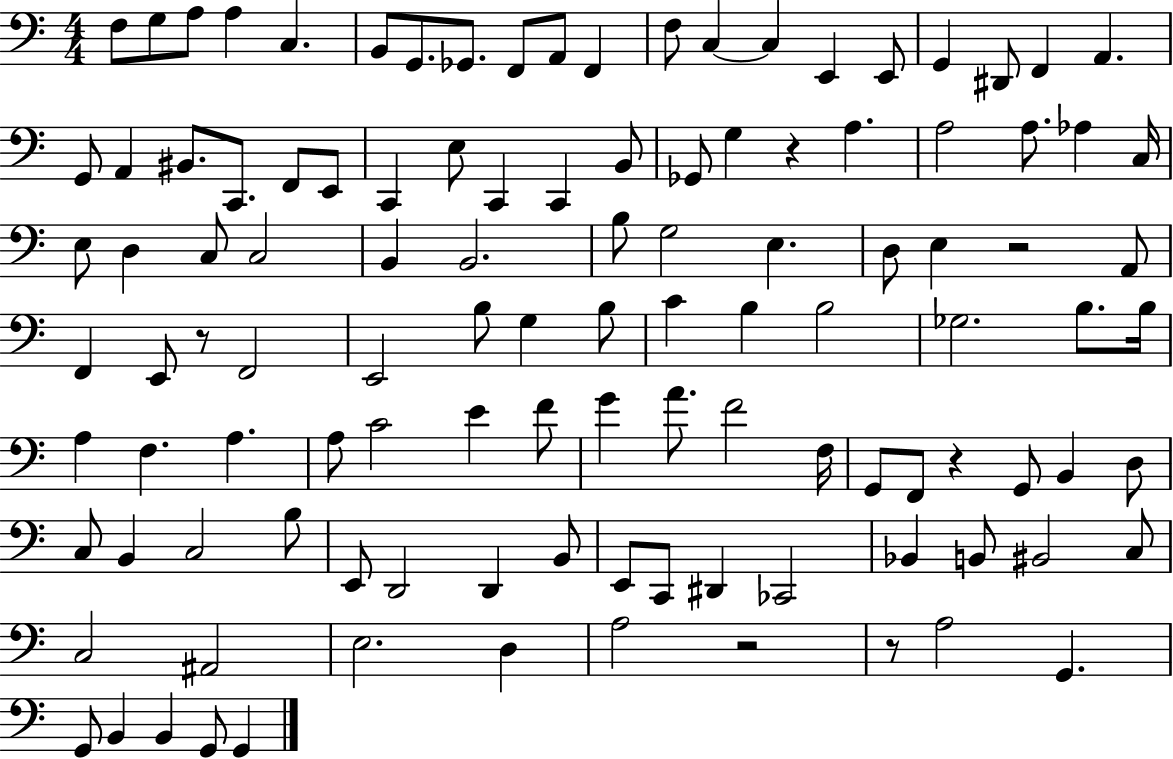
X:1
T:
M:4/4
L:1/8
K:C clef=bass
F, G, A, A,2 C,3 | B,, G,,3/2 _G,,3/2 F,, A,, F,,2 | F, C,2- C,2 E,,2 E,, | G,,2 ^D,, F,,2 A,,3 |
G,, A,,2 ^B,,3/2 C,,3/2 F,, E,, | C,,2 E, C,,2 C,,2 B,, | _G,, =G,2 z2 A,3 | A,4 A,3/2 _A,2 C,/2 |
E, D,2 C, C,4 | B,,2 B,,6 | B, G,4 E,3 | D, E,2 z4 A,, |
F,,2 E,, z F,,4 | E,,4 B, G,2 B, | C2 B,2 B,4 | _G,6 B,3/2 B,/2 |
A,2 F,3 A,3 | A, C4 E2 F | G2 A3/2 F4 F,/2 | G,, F,, z2 G,, B,,2 D, |
C, B,,2 C,4 B, | E,, D,,4 D,,2 B,, | E,, C,, ^D,,2 _C,,4 | _B,,2 =B,, ^B,,4 C, |
C,4 ^A,,4 | E,6 D,2 | A,4 z4 | z A,4 G,,3 |
G,, B,,2 B,,2 G,, G,,2 |]